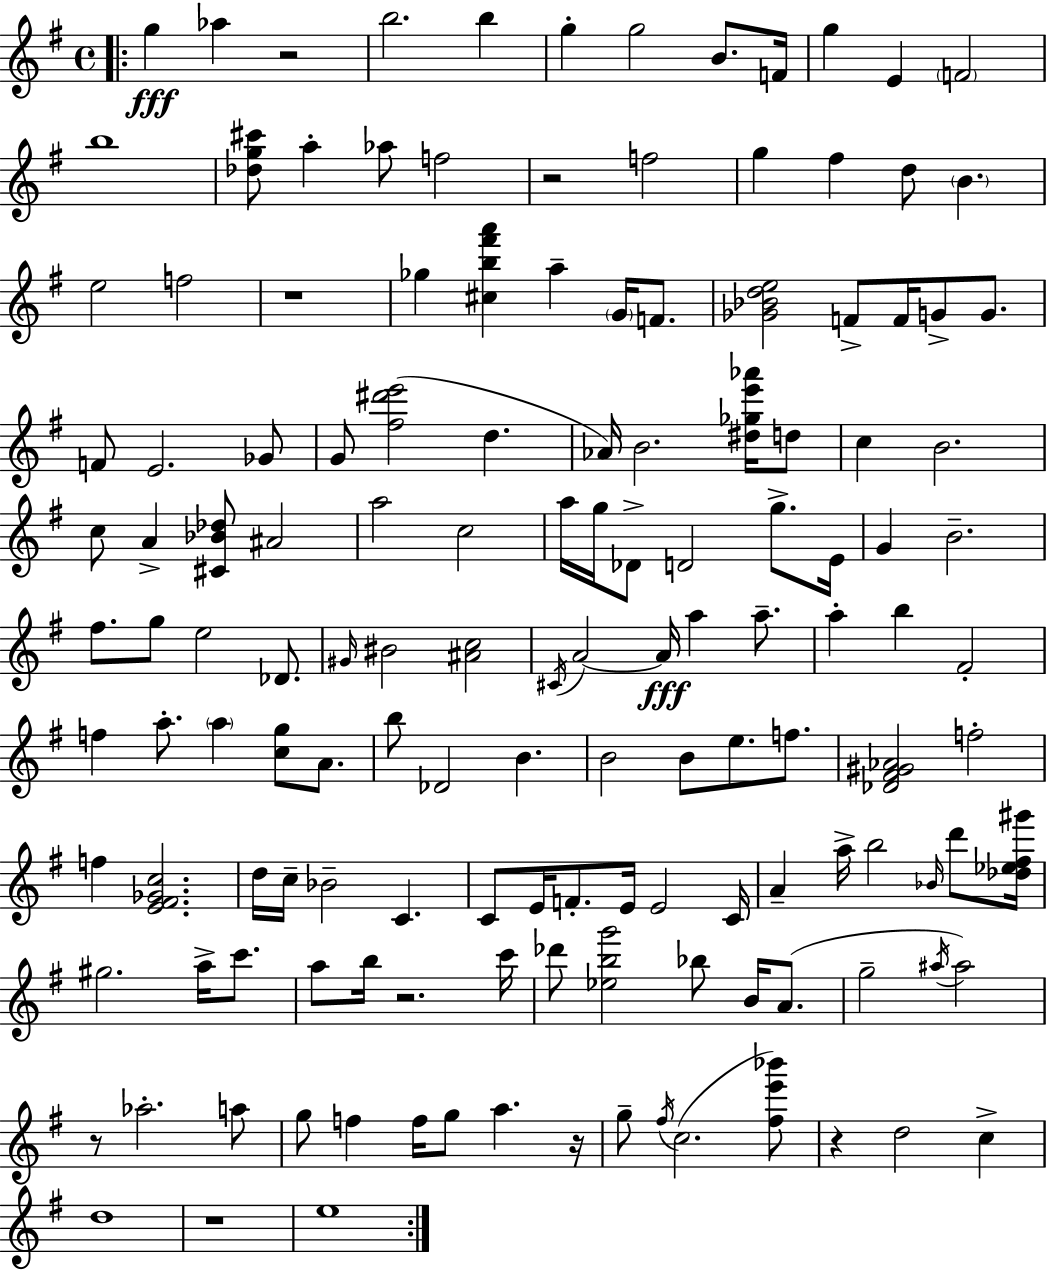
{
  \clef treble
  \time 4/4
  \defaultTimeSignature
  \key g \major
  \repeat volta 2 { \bar ".|:" g''4\fff aes''4 r2 | b''2. b''4 | g''4-. g''2 b'8. f'16 | g''4 e'4 \parenthesize f'2 | \break b''1 | <des'' g'' cis'''>8 a''4-. aes''8 f''2 | r2 f''2 | g''4 fis''4 d''8 \parenthesize b'4. | \break e''2 f''2 | r1 | ges''4 <cis'' b'' fis''' a'''>4 a''4-- \parenthesize g'16 f'8. | <ges' bes' d'' e''>2 f'8-> f'16 g'8-> g'8. | \break f'8 e'2. ges'8 | g'8 <fis'' dis''' e'''>2( d''4. | aes'16) b'2. <dis'' ges'' e''' aes'''>16 d''8 | c''4 b'2. | \break c''8 a'4-> <cis' bes' des''>8 ais'2 | a''2 c''2 | a''16 g''16 des'8-> d'2 g''8.-> e'16 | g'4 b'2.-- | \break fis''8. g''8 e''2 des'8. | \grace { gis'16 } bis'2 <ais' c''>2 | \acciaccatura { cis'16 } a'2~ a'16\fff a''4 a''8.-- | a''4-. b''4 fis'2-. | \break f''4 a''8.-. \parenthesize a''4 <c'' g''>8 a'8. | b''8 des'2 b'4. | b'2 b'8 e''8. f''8. | <des' fis' gis' aes'>2 f''2-. | \break f''4 <e' fis' ges' c''>2. | d''16 c''16-- bes'2-- c'4. | c'8 e'16 f'8.-. e'16 e'2 c'16 | a'4-- a''16-> b''2 \grace { bes'16 } d'''8 <des'' ees'' fis'' gis'''>16 | \break gis''2. a''16-> c'''8. | a''8 b''16 r2. c'''16 | des'''8 <ees'' b'' g'''>2 bes''8 b'16 a'8.( | g''2-- \acciaccatura { ais''16 } ais''2) | \break r8 aes''2.-. a''8 | g''8 f''4 f''16 g''8 a''4. r16 | g''8-- \acciaccatura { fis''16 }( c''2. <fis'' e''' bes'''>8) | r4 d''2 c''4-> | \break d''1 | r1 | e''1 | }
}